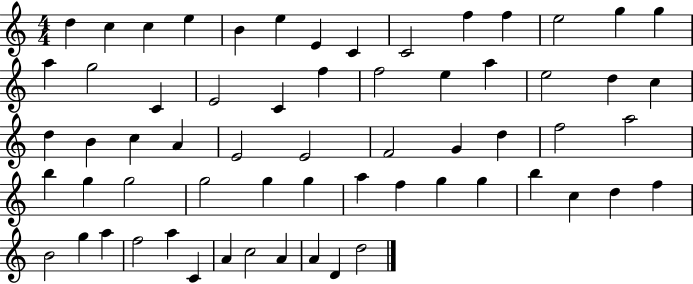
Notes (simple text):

D5/q C5/q C5/q E5/q B4/q E5/q E4/q C4/q C4/h F5/q F5/q E5/h G5/q G5/q A5/q G5/h C4/q E4/h C4/q F5/q F5/h E5/q A5/q E5/h D5/q C5/q D5/q B4/q C5/q A4/q E4/h E4/h F4/h G4/q D5/q F5/h A5/h B5/q G5/q G5/h G5/h G5/q G5/q A5/q F5/q G5/q G5/q B5/q C5/q D5/q F5/q B4/h G5/q A5/q F5/h A5/q C4/q A4/q C5/h A4/q A4/q D4/q D5/h